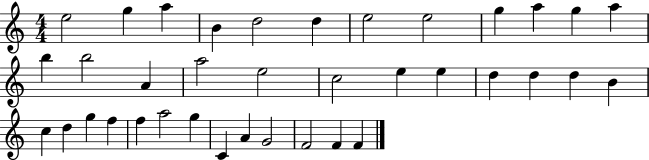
X:1
T:
M:4/4
L:1/8
K:C
e4 g2 a2 | B2 d4 d2 | e4 e4 | g2 a2 g2 a2 |
b2 b4 A2 | a4 e4 | c4 e2 e2 | d2 d2 d2 B2 |
c2 d2 g2 f2 | f2 a4 g2 | C2 A2 G4 | F4 F2 F2 |]